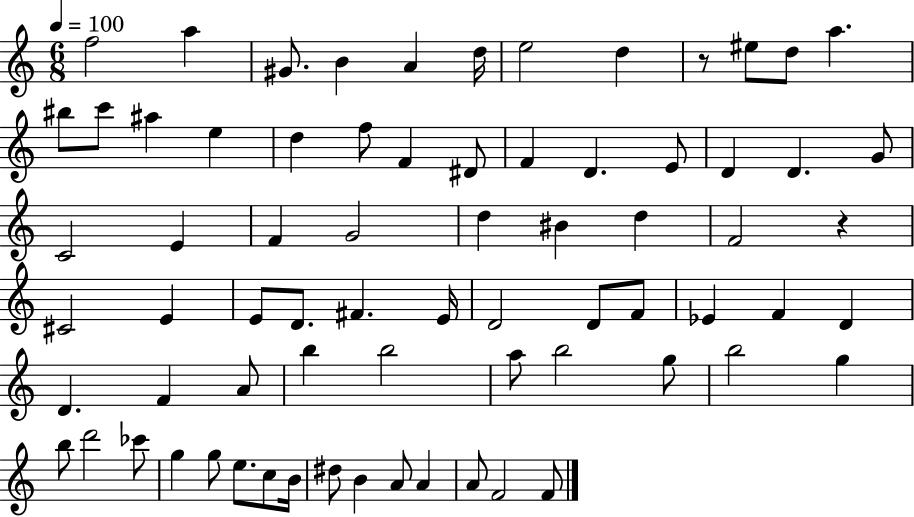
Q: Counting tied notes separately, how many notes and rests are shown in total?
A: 72